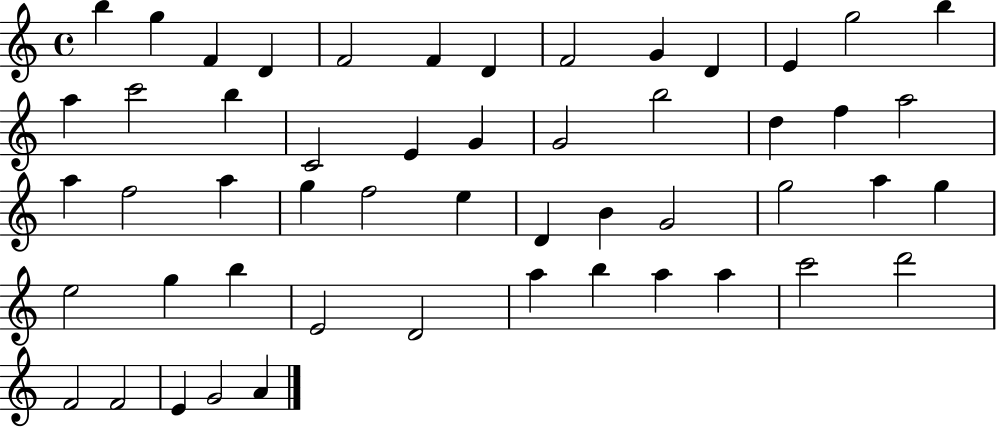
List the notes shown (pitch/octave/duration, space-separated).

B5/q G5/q F4/q D4/q F4/h F4/q D4/q F4/h G4/q D4/q E4/q G5/h B5/q A5/q C6/h B5/q C4/h E4/q G4/q G4/h B5/h D5/q F5/q A5/h A5/q F5/h A5/q G5/q F5/h E5/q D4/q B4/q G4/h G5/h A5/q G5/q E5/h G5/q B5/q E4/h D4/h A5/q B5/q A5/q A5/q C6/h D6/h F4/h F4/h E4/q G4/h A4/q